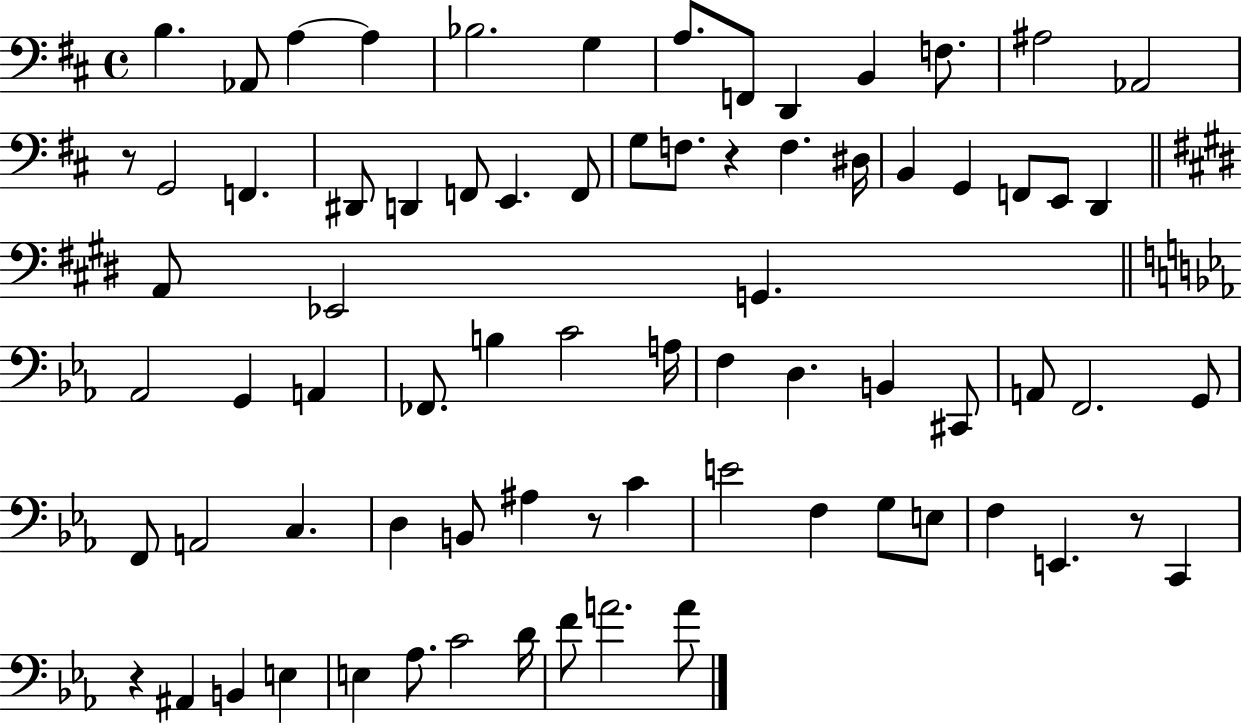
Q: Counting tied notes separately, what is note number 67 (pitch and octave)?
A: D4